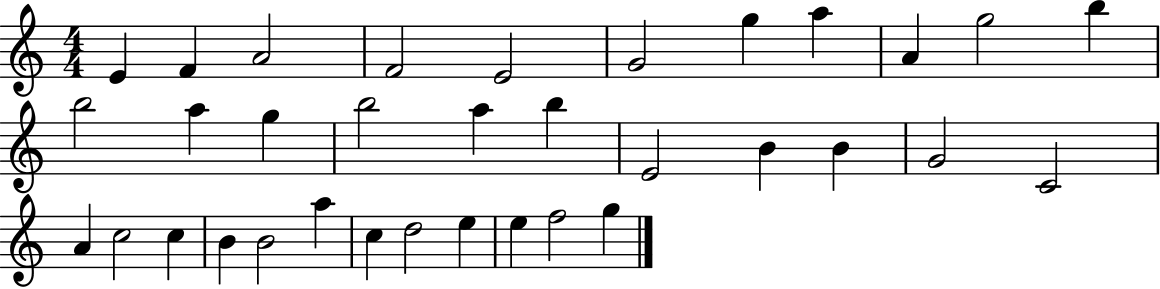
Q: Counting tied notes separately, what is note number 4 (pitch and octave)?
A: F4